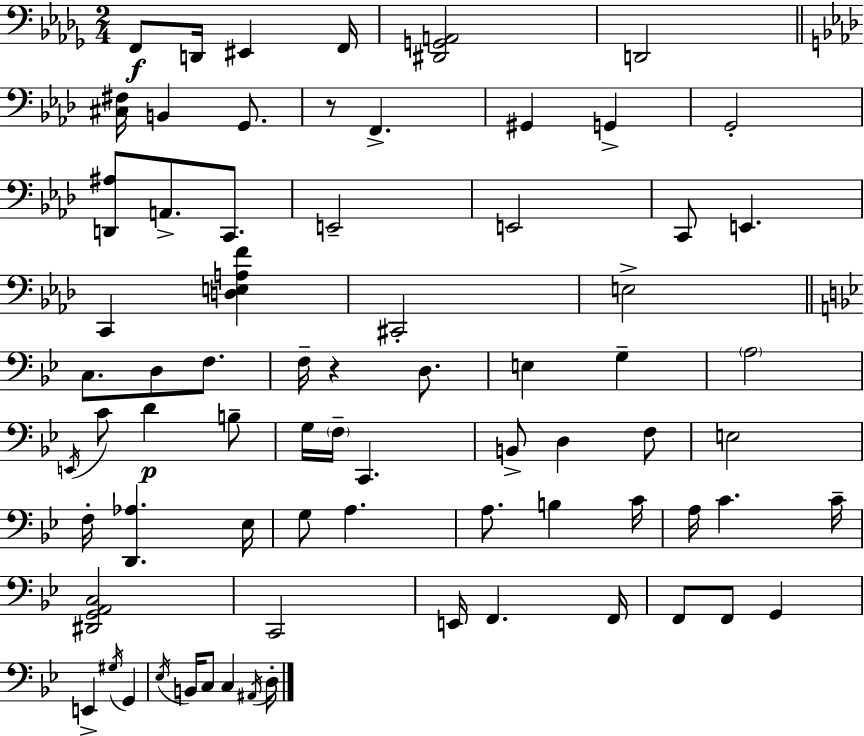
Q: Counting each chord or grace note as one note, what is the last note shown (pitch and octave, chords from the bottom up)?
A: D3